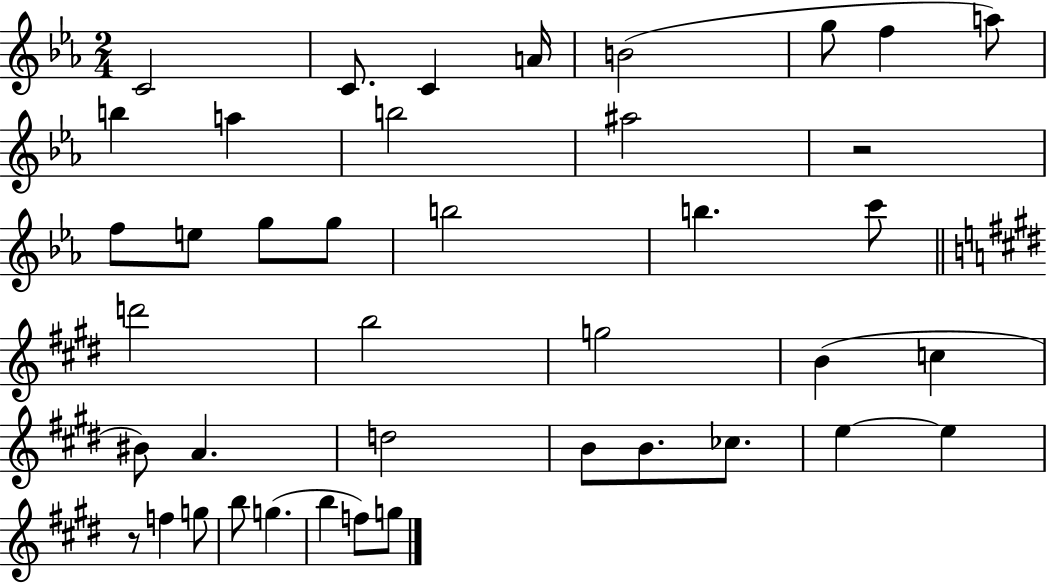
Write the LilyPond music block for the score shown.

{
  \clef treble
  \numericTimeSignature
  \time 2/4
  \key ees \major
  c'2 | c'8. c'4 a'16 | b'2( | g''8 f''4 a''8) | \break b''4 a''4 | b''2 | ais''2 | r2 | \break f''8 e''8 g''8 g''8 | b''2 | b''4. c'''8 | \bar "||" \break \key e \major d'''2 | b''2 | g''2 | b'4( c''4 | \break bis'8) a'4. | d''2 | b'8 b'8. ces''8. | e''4~ e''4 | \break r8 f''4 g''8 | b''8 g''4.( | b''4 f''8) g''8 | \bar "|."
}